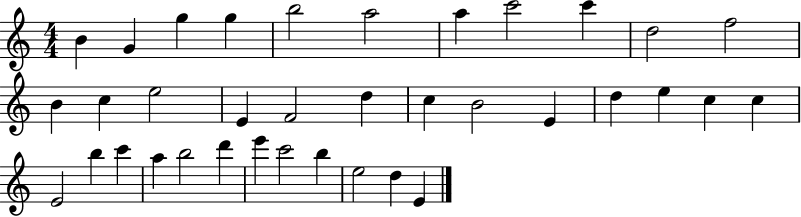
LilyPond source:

{
  \clef treble
  \numericTimeSignature
  \time 4/4
  \key c \major
  b'4 g'4 g''4 g''4 | b''2 a''2 | a''4 c'''2 c'''4 | d''2 f''2 | \break b'4 c''4 e''2 | e'4 f'2 d''4 | c''4 b'2 e'4 | d''4 e''4 c''4 c''4 | \break e'2 b''4 c'''4 | a''4 b''2 d'''4 | e'''4 c'''2 b''4 | e''2 d''4 e'4 | \break \bar "|."
}